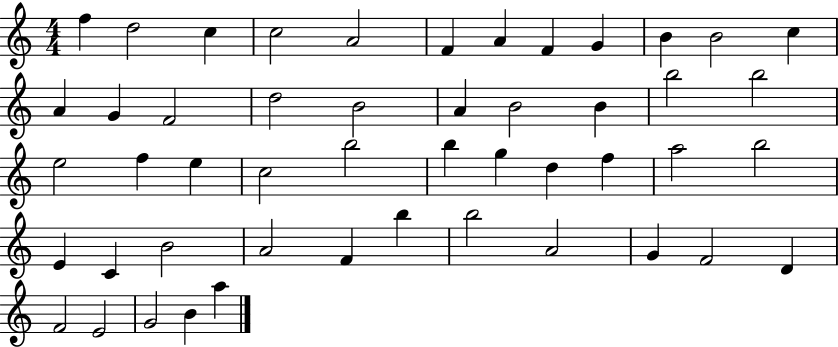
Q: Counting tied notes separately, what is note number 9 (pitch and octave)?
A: G4